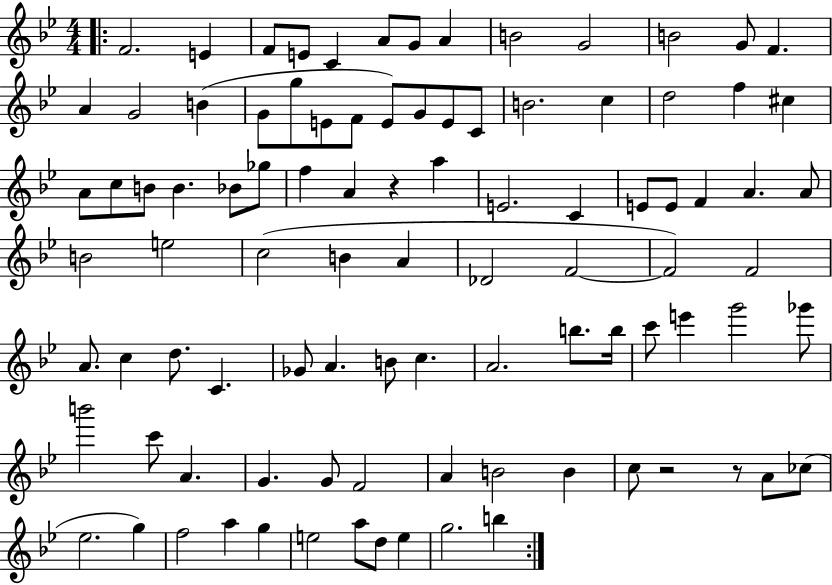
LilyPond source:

{
  \clef treble
  \numericTimeSignature
  \time 4/4
  \key bes \major
  \repeat volta 2 { \bar ".|:" f'2. e'4 | f'8 e'8 c'4 a'8 g'8 a'4 | b'2 g'2 | b'2 g'8 f'4. | \break a'4 g'2 b'4( | g'8 g''8 e'8 f'8 e'8) g'8 e'8 c'8 | b'2. c''4 | d''2 f''4 cis''4 | \break a'8 c''8 b'8 b'4. bes'8 ges''8 | f''4 a'4 r4 a''4 | e'2. c'4 | e'8 e'8 f'4 a'4. a'8 | \break b'2 e''2 | c''2( b'4 a'4 | des'2 f'2~ | f'2) f'2 | \break a'8. c''4 d''8. c'4. | ges'8 a'4. b'8 c''4. | a'2. b''8. b''16 | c'''8 e'''4 g'''2 ges'''8 | \break b'''2 c'''8 a'4. | g'4. g'8 f'2 | a'4 b'2 b'4 | c''8 r2 r8 a'8 ces''8( | \break ees''2. g''4) | f''2 a''4 g''4 | e''2 a''8 d''8 e''4 | g''2. b''4 | \break }
}